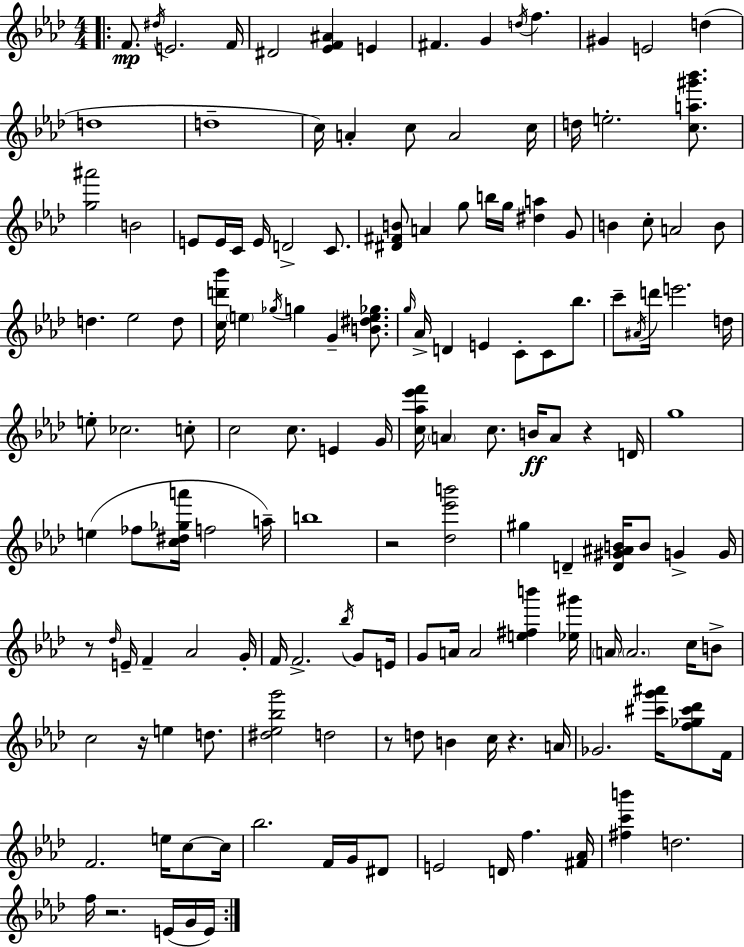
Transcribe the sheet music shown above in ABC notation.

X:1
T:
M:4/4
L:1/8
K:Ab
|: !mp!F3/2 {/^d/2} =E6 F/2 | ^D4 [EF^A]2 =E2 | ^F3 G2 {/=d/2} =f3 | ^G2 =E4 (=d2 |
=d8 | !tenuto!=d8 | c/2) .=A2 c =A4 c/2 | =d/2 .=e6 [c=a^g'b']3/2 |
[g^a']4 =B4 | =E =E/2 C/2 =E/2 !accent!=D4 C3/2 | [^D^F=B] =A2 g =b/2 g/2 [^d=a]2 G | =B2 .c =A4 =B |
=d3 e4 =d | [c=d'b']/2 =e2 {/_g/2} =g2 !tenuto!=G2 [=B^d=e_g]3/2 | {g/2} !accent!A/2 =D2 =E2 .C C b3/2 | !tenuto!c' {/^A/2} =d'/2 =e'6 =d/2 |
.=e _c6 .=c | c4 c3/2 =E2 G/2 | [cae'f']/2 =A2 c3/2 !ff!=B/2 =A z2 =D/2 | g8 |
(=e2 _f [c^d_g=a']/2 =f4 !tenuto!=a/2) | =b8 | z4 [de'=b']4 | ^g2 !tenuto!=D2 [=D^G^A=B]/2 =B !accent!=G2 =G/2 |
z {d/2} !tenuto!=E/2 !tenuto!F2 A4 .G/2 | F/2 !accent!F6 {/b/2} G =E/2 | G =A/2 =A4 [=e^f=b']2 [_e^g']/2 | =A/2 =A6 c/2 !accent!=B |
c4 z/2 =e2 =d3/2 | [^debg']4 =d4 | z =d =B2 c/2 z3 =A/2 | _G6 [^c'=g'^a']/2 [f_g^c'd'] F/2 |
F6 =e/2 c- c/2 | b6 F/2 G/2 ^D | =E4 =D/2 f3 [^FA]/2 | [^fc'=b']2 =d6 |
f/2 z6 (=E/2 G/2 =E/2) :|